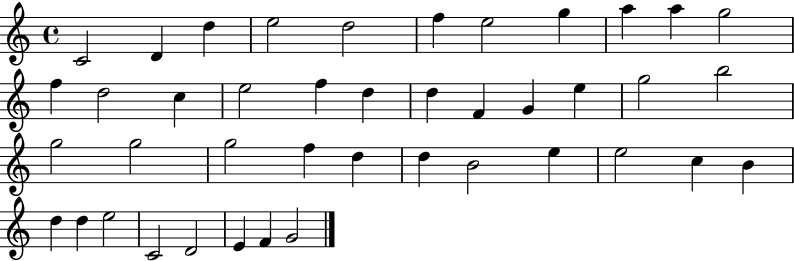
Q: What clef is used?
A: treble